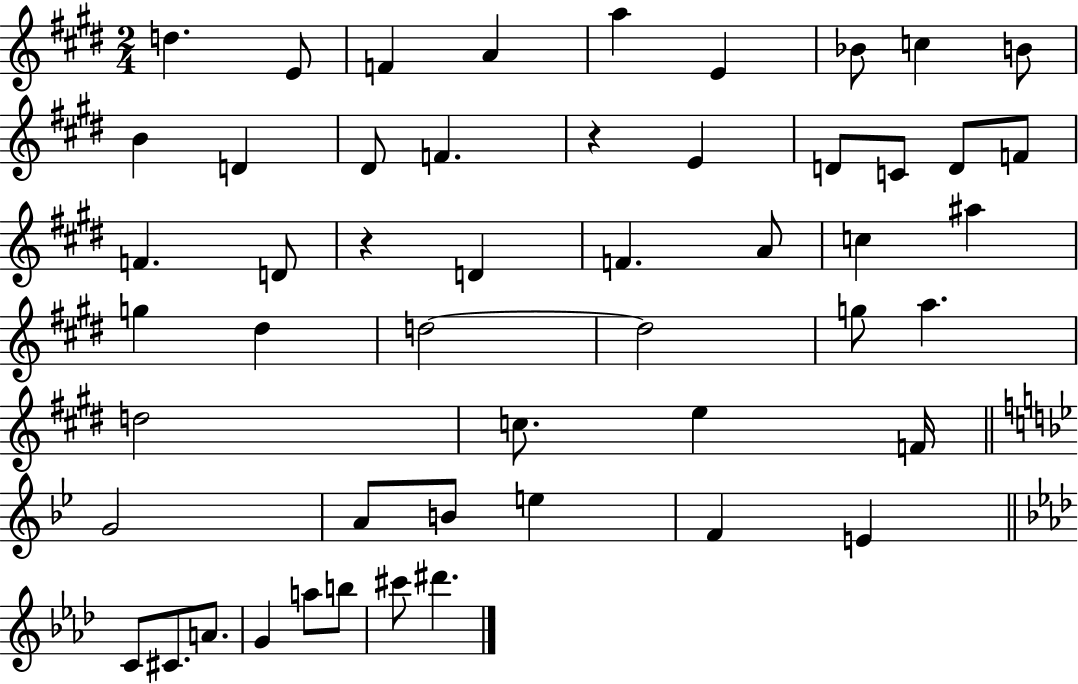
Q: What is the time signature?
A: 2/4